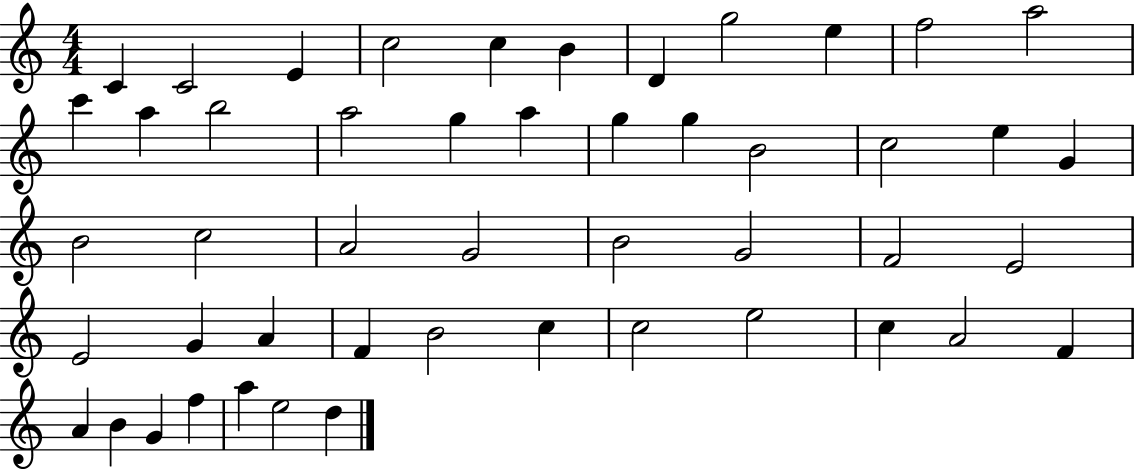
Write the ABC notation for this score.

X:1
T:
M:4/4
L:1/8
K:C
C2 C4 E2 | c4 c2 B2 | D2 g4 e2 | f4 a4 |
c'2 a2 b4 | a4 g2 a2 | g2 g2 B4 | c4 e2 G2 |
B4 c4 | A4 G4 | B4 G4 | F4 E4 |
E4 G2 A2 | F2 B4 c2 | c4 e4 | c2 A4 F2 |
A2 B2 G2 f2 | a2 e4 d2 |]